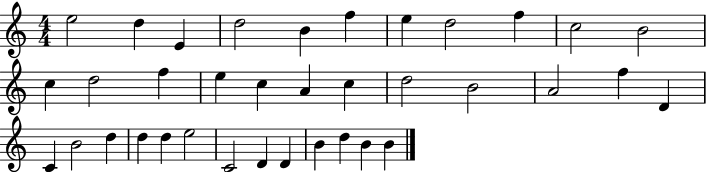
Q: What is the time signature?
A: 4/4